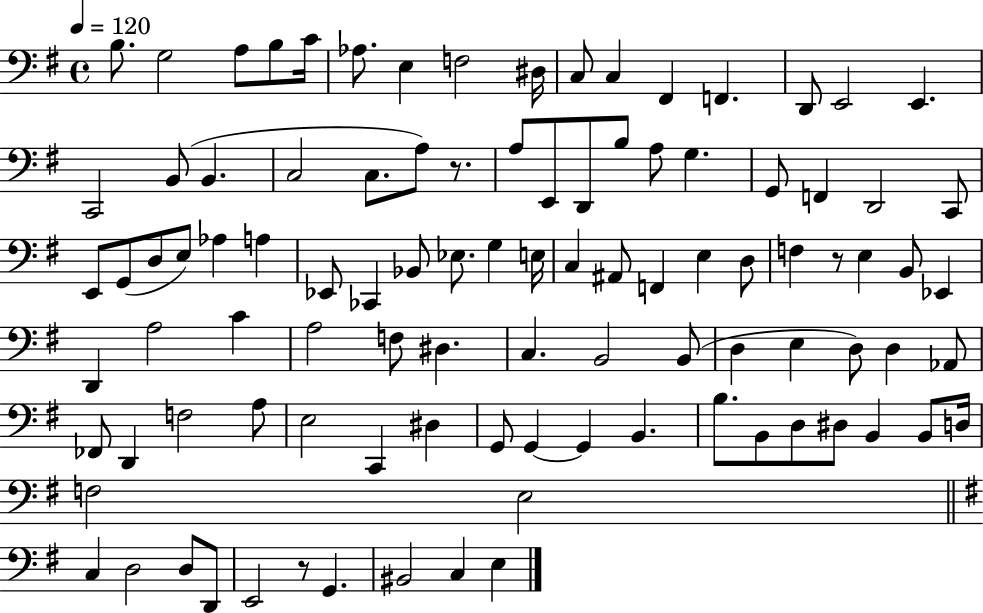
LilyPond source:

{
  \clef bass
  \time 4/4
  \defaultTimeSignature
  \key g \major
  \tempo 4 = 120
  b8. g2 a8 b8 c'16 | aes8. e4 f2 dis16 | c8 c4 fis,4 f,4. | d,8 e,2 e,4. | \break c,2 b,8( b,4. | c2 c8. a8) r8. | a8 e,8 d,8 b8 a8 g4. | g,8 f,4 d,2 c,8 | \break e,8 g,8( d8 e8) aes4 a4 | ees,8 ces,4 bes,8 ees8. g4 e16 | c4 ais,8 f,4 e4 d8 | f4 r8 e4 b,8 ees,4 | \break d,4 a2 c'4 | a2 f8 dis4. | c4. b,2 b,8( | d4 e4 d8) d4 aes,8 | \break fes,8 d,4 f2 a8 | e2 c,4 dis4 | g,8 g,4~ g,4 b,4. | b8. b,8 d8 dis8 b,4 b,8 d16 | \break f2 e2 | \bar "||" \break \key g \major c4 d2 d8 d,8 | e,2 r8 g,4. | bis,2 c4 e4 | \bar "|."
}